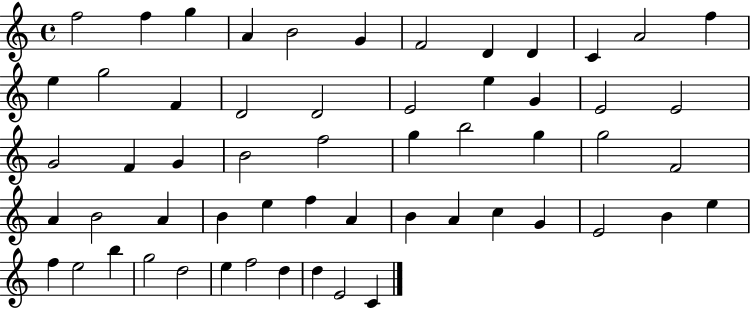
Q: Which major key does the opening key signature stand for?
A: C major